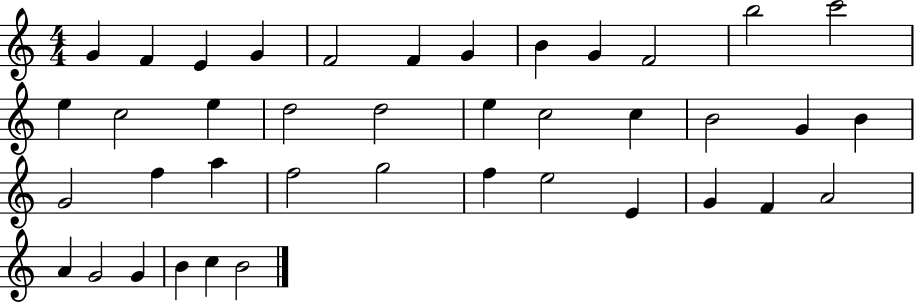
X:1
T:
M:4/4
L:1/8
K:C
G2 F2 E2 G2 | F4 F2 G2 | B2 G2 F4 | b4 c'4 |
e2 c4 e2 | d4 d4 | e2 c4 c2 | B4 G2 B2 |
G4 f2 a2 | f4 g4 | f2 e4 E2 | G2 F2 A4 |
A2 G4 G2 | B2 c2 B4 |]